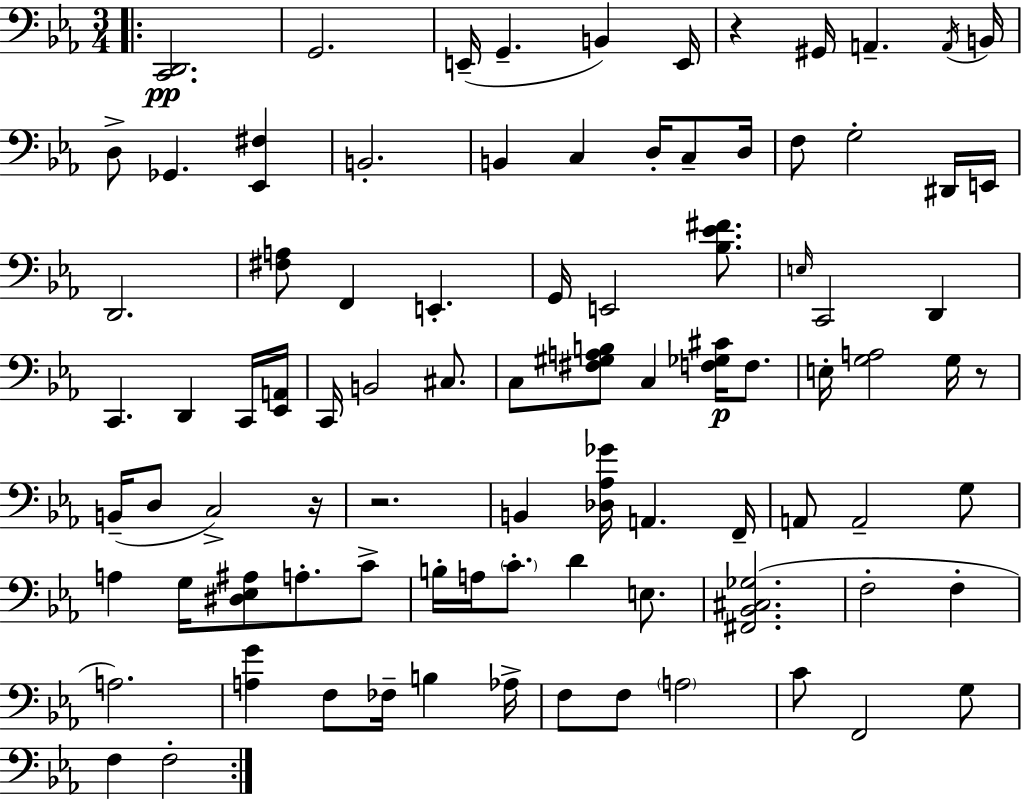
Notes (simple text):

[C2,D2]/h. G2/h. E2/s G2/q. B2/q E2/s R/q G#2/s A2/q. {A2/s} B2/s D3/e Gb2/q. [Eb2,F#3]/q B2/h. B2/q C3/q D3/s C3/e D3/s F3/e G3/h D#2/s E2/s D2/h. [F#3,A3]/e F2/q E2/q. G2/s E2/h [Bb3,Eb4,F#4]/e. {E3/s} C2/h D2/q C2/q. D2/q C2/s [Eb2,A2]/s C2/s B2/h C#3/e. C3/e [F#3,G#3,A3,B3]/e C3/q [F3,Gb3,C#4]/s F3/e. E3/s [G3,A3]/h G3/s R/e B2/s D3/e C3/h R/s R/h. B2/q [Db3,Ab3,Gb4]/s A2/q. F2/s A2/e A2/h G3/e A3/q G3/s [D#3,Eb3,A#3]/e A3/e. C4/e B3/s A3/s C4/e. D4/q E3/e. [F#2,Bb2,C#3,Gb3]/h. F3/h F3/q A3/h. [A3,G4]/q F3/e Fb3/s B3/q Ab3/s F3/e F3/e A3/h C4/e F2/h G3/e F3/q F3/h